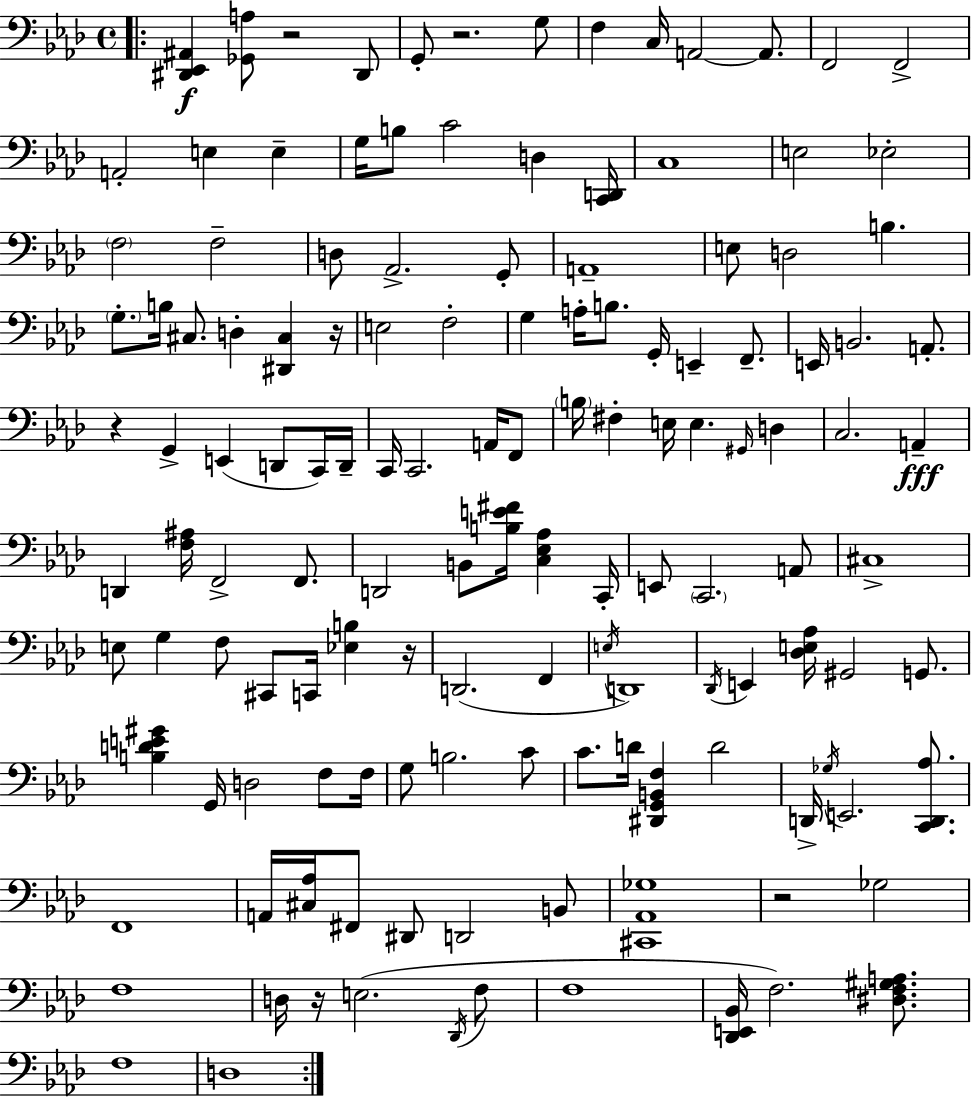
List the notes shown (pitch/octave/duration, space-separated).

[D#2,Eb2,A#2]/q [Gb2,A3]/e R/h D#2/e G2/e R/h. G3/e F3/q C3/s A2/h A2/e. F2/h F2/h A2/h E3/q E3/q G3/s B3/e C4/h D3/q [C2,D2]/s C3/w E3/h Eb3/h F3/h F3/h D3/e Ab2/h. G2/e A2/w E3/e D3/h B3/q. G3/e. B3/s C#3/e. D3/q [D#2,C#3]/q R/s E3/h F3/h G3/q A3/s B3/e. G2/s E2/q F2/e. E2/s B2/h. A2/e. R/q G2/q E2/q D2/e C2/s D2/s C2/s C2/h. A2/s F2/e B3/s F#3/q E3/s E3/q. {G#2/s} D3/q C3/h. A2/q D2/q [F3,A#3]/s F2/h F2/e. D2/h B2/e [B3,E4,F#4]/s [C3,Eb3,Ab3]/q C2/s E2/e C2/h. A2/e C#3/w E3/e G3/q F3/e C#2/e C2/s [Eb3,B3]/q R/s D2/h. F2/q {E3/s} D2/w {Db2/s} E2/q [Db3,E3,Ab3]/s G#2/h G2/e. [B3,D4,E4,G#4]/q G2/s D3/h F3/e F3/s G3/e B3/h. C4/e C4/e. D4/s [D#2,G2,B2,F3]/q D4/h D2/s {Gb3/s} E2/h. [C2,D2,Ab3]/e. F2/w A2/s [C#3,Ab3]/s F#2/e D#2/e D2/h B2/e [C#2,Ab2,Gb3]/w R/h Gb3/h F3/w D3/s R/s E3/h. {Db2/s} F3/e F3/w [Db2,E2,Bb2]/s F3/h. [D#3,F3,G#3,A3]/e. F3/w D3/w